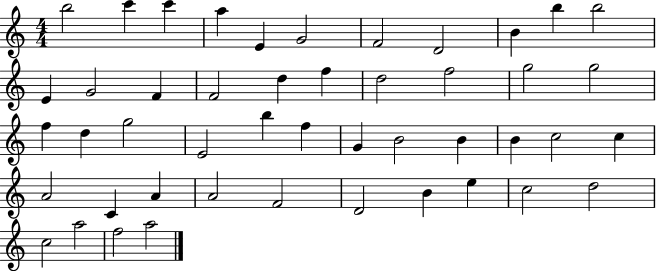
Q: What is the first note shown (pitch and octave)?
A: B5